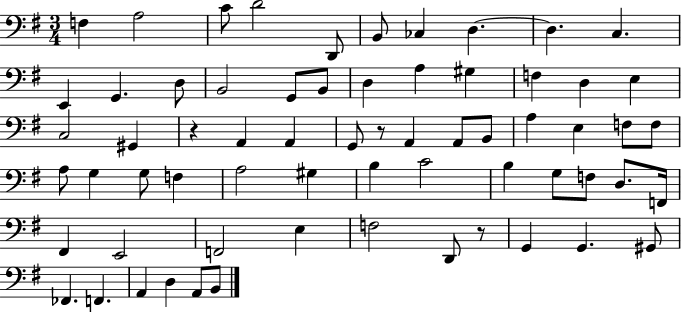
F3/q A3/h C4/e D4/h D2/e B2/e Cb3/q D3/q. D3/q. C3/q. E2/q G2/q. D3/e B2/h G2/e B2/e D3/q A3/q G#3/q F3/q D3/q E3/q C3/h G#2/q R/q A2/q A2/q G2/e R/e A2/q A2/e B2/e A3/q E3/q F3/e F3/e A3/e G3/q G3/e F3/q A3/h G#3/q B3/q C4/h B3/q G3/e F3/e D3/e. F2/s F#2/q E2/h F2/h E3/q F3/h D2/e R/e G2/q G2/q. G#2/e Fb2/q. F2/q. A2/q D3/q A2/e B2/e